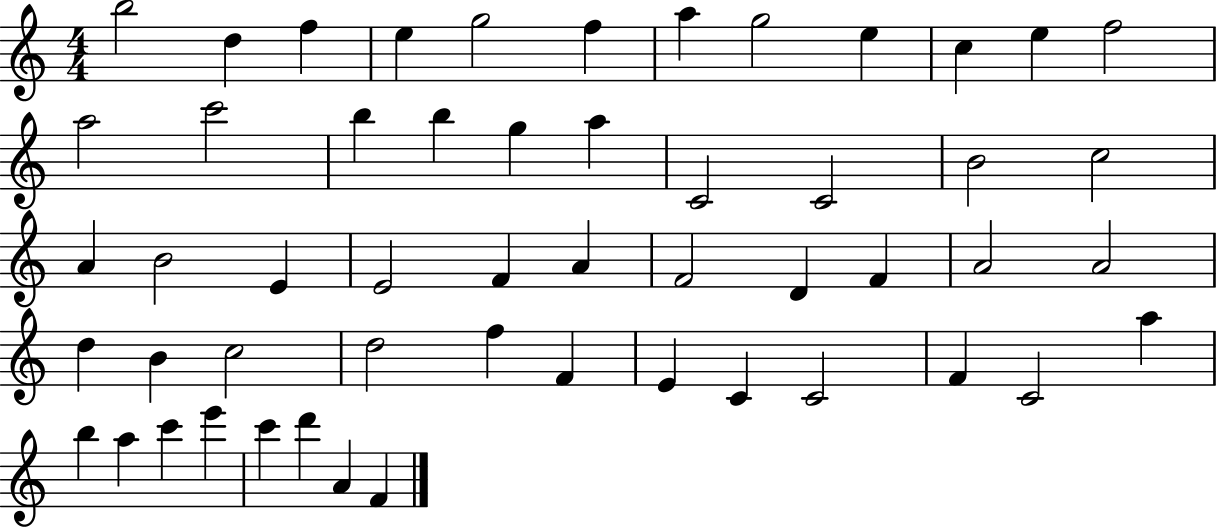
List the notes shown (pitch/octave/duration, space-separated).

B5/h D5/q F5/q E5/q G5/h F5/q A5/q G5/h E5/q C5/q E5/q F5/h A5/h C6/h B5/q B5/q G5/q A5/q C4/h C4/h B4/h C5/h A4/q B4/h E4/q E4/h F4/q A4/q F4/h D4/q F4/q A4/h A4/h D5/q B4/q C5/h D5/h F5/q F4/q E4/q C4/q C4/h F4/q C4/h A5/q B5/q A5/q C6/q E6/q C6/q D6/q A4/q F4/q